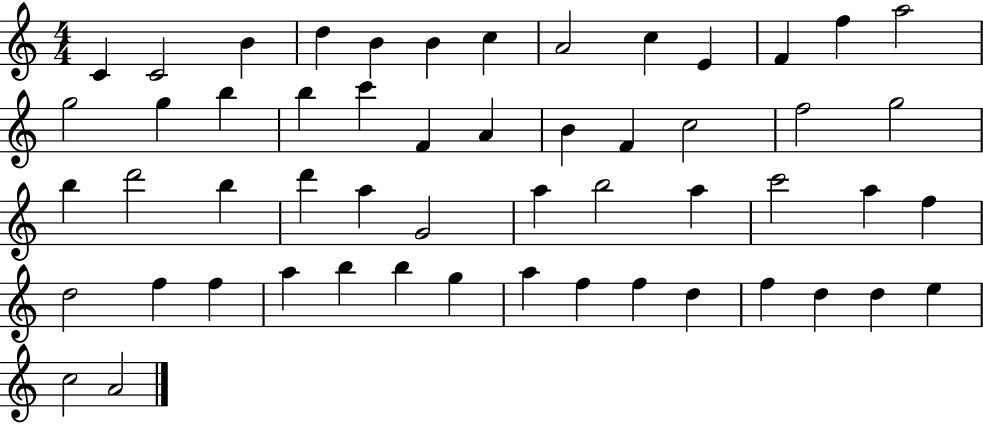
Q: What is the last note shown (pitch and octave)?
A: A4